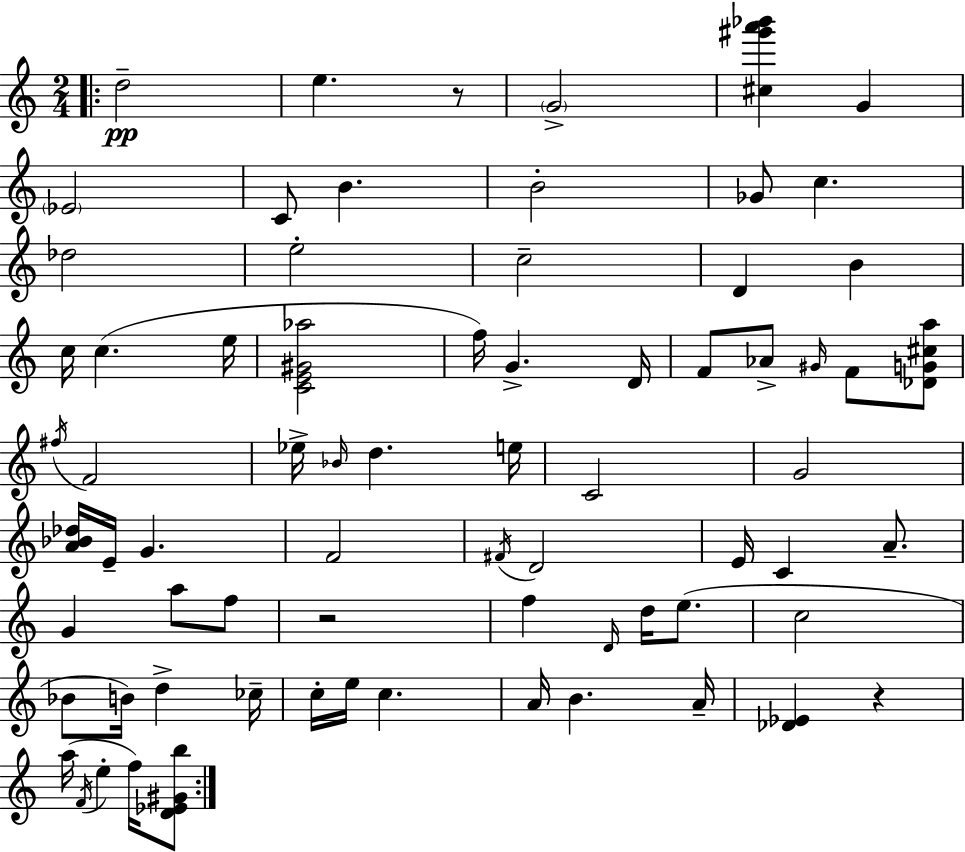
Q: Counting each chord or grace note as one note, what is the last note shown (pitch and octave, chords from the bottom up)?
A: [D4,Eb4,G#4,B5]